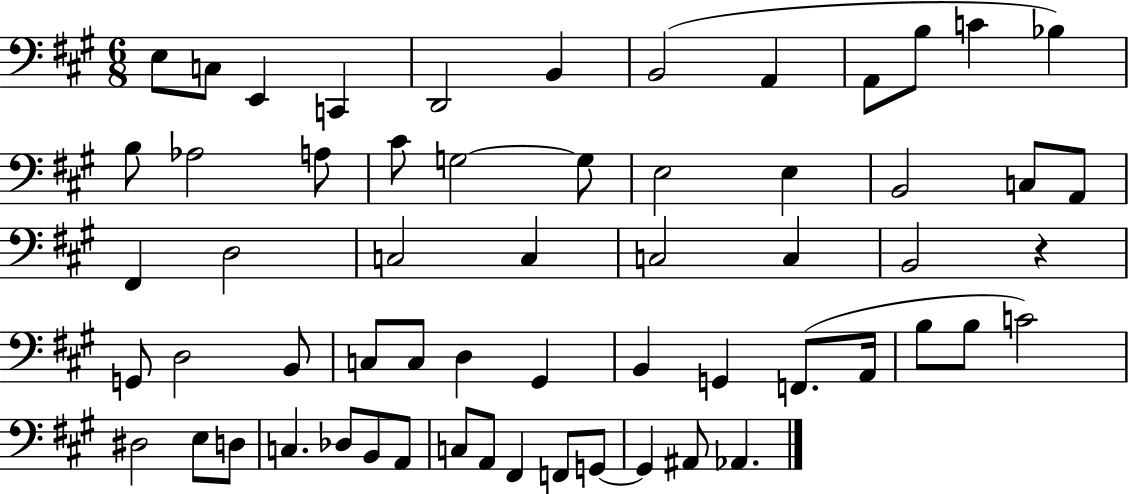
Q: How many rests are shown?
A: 1